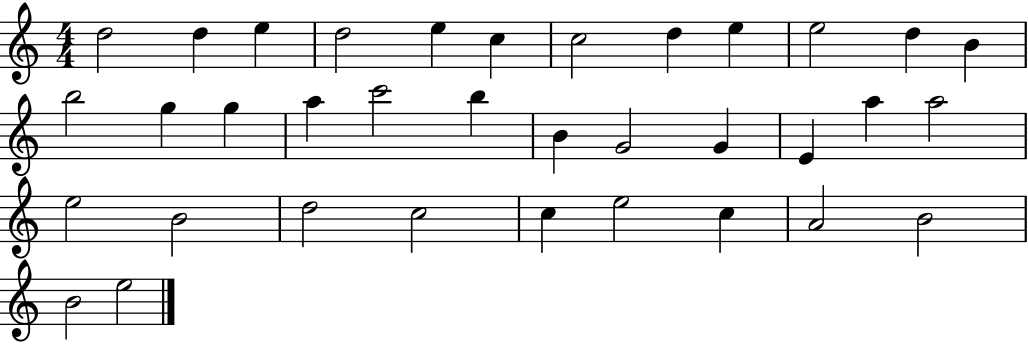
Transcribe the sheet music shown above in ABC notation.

X:1
T:
M:4/4
L:1/8
K:C
d4 d2 e2 | d4 e2 c2 | c4 d2 e2 | e4 d2 B2 |
b4 g2 g2 | a2 c'4 b2 | B2 G4 G2 | E2 a2 a4 |
e4 B4 | d4 c4 | c2 e4 c2 | A4 B4 |
B4 e4 |]